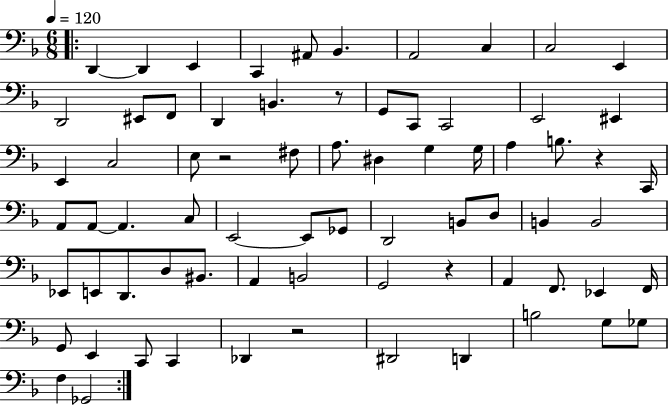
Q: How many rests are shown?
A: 5